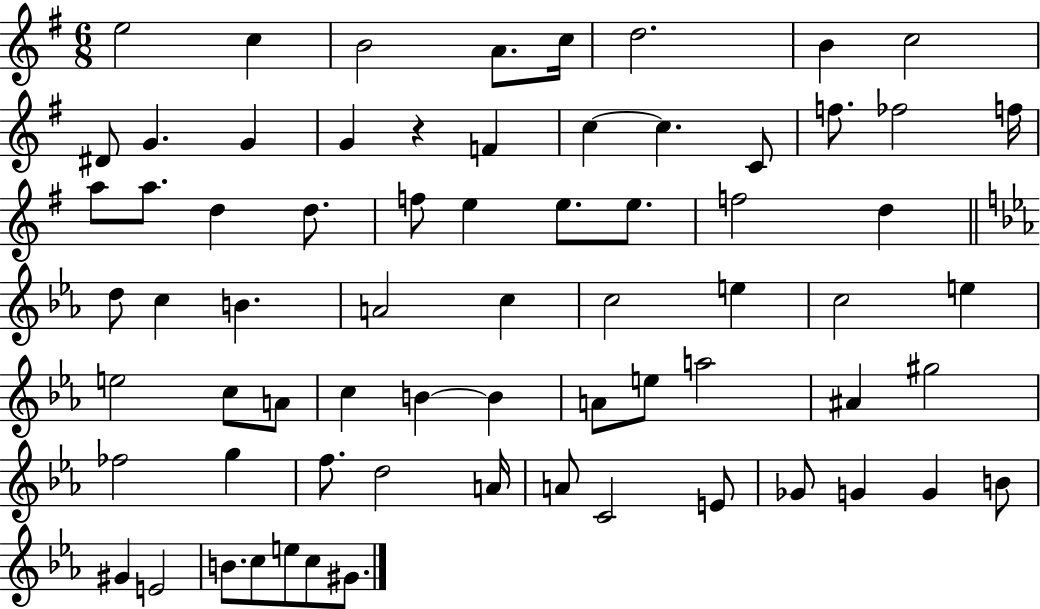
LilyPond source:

{
  \clef treble
  \numericTimeSignature
  \time 6/8
  \key g \major
  e''2 c''4 | b'2 a'8. c''16 | d''2. | b'4 c''2 | \break dis'8 g'4. g'4 | g'4 r4 f'4 | c''4~ c''4. c'8 | f''8. fes''2 f''16 | \break a''8 a''8. d''4 d''8. | f''8 e''4 e''8. e''8. | f''2 d''4 | \bar "||" \break \key ees \major d''8 c''4 b'4. | a'2 c''4 | c''2 e''4 | c''2 e''4 | \break e''2 c''8 a'8 | c''4 b'4~ b'4 | a'8 e''8 a''2 | ais'4 gis''2 | \break fes''2 g''4 | f''8. d''2 a'16 | a'8 c'2 e'8 | ges'8 g'4 g'4 b'8 | \break gis'4 e'2 | b'8. c''8 e''8 c''8 gis'8. | \bar "|."
}